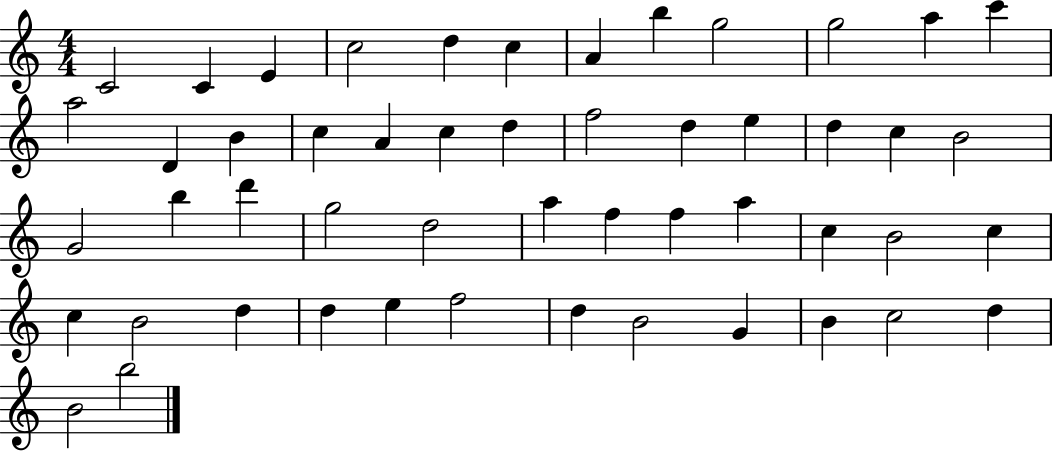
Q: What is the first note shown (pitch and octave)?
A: C4